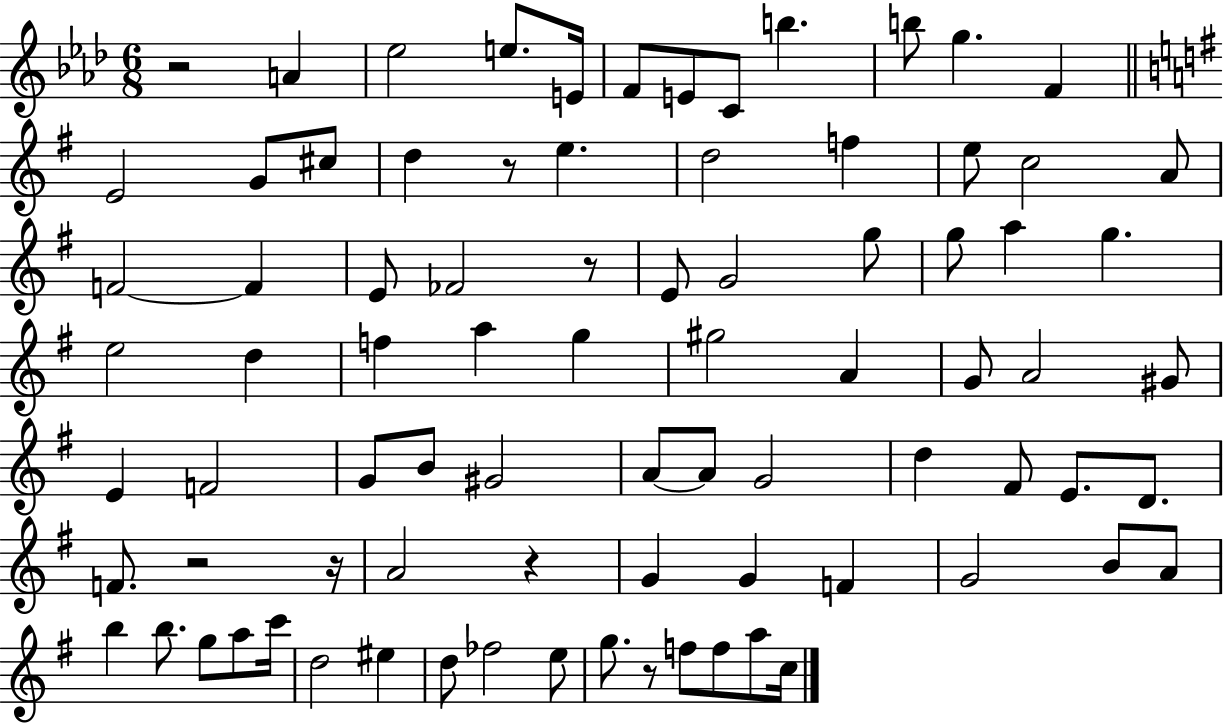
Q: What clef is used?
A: treble